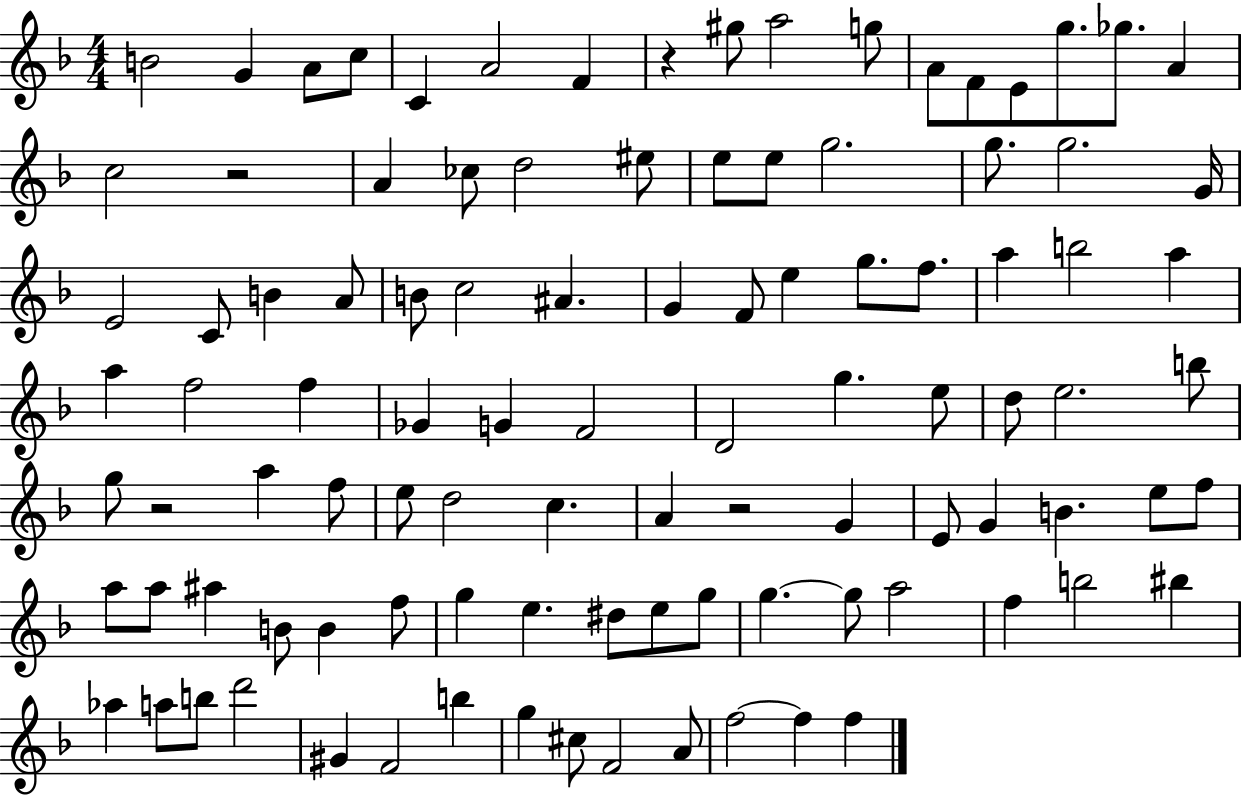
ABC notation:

X:1
T:
M:4/4
L:1/8
K:F
=B4 G2 A c | C2 A4 F2 | z2 ^g a4 =g | A F E g3/2 _g3/2 A2 |
c4 z4 | A2 _c d4 ^e | e e g6 | g3/2 g6 G/2 |
E4 C =B2 A | =B c4 ^A3 | G2 F e2 g3/2 f3/2 | a2 =b4 a2 |
a2 f4 f2 | _G2 =G2 F4 | D4 g3 e | d e6 =b |
g z4 a2 f | e d4 c3 | A2 z4 G2 | E G2 =B3 e f |
a a ^a2 =B =B2 f | g2 e3 ^d e g | g3- g a4 | f2 =b4 ^b2 |
_a2 =a =b d'4 | ^G2 F4 =b2 | g2 ^c F4 A | f4- f2 f2 |]